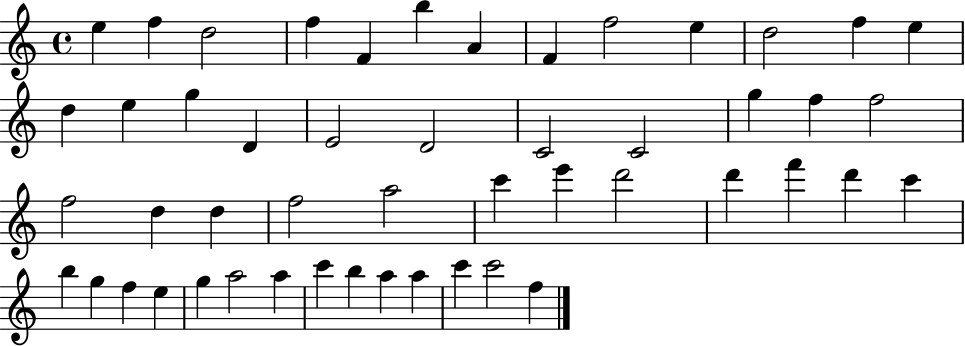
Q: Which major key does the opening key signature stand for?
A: C major